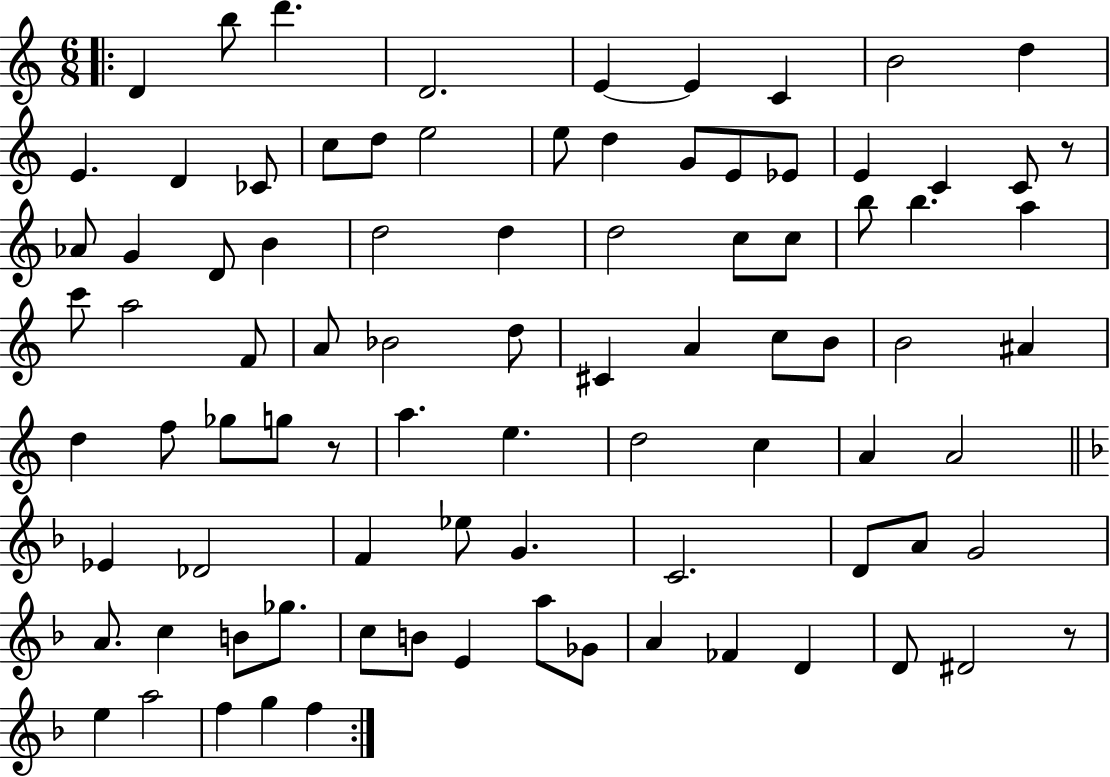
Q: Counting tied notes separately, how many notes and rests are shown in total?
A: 88